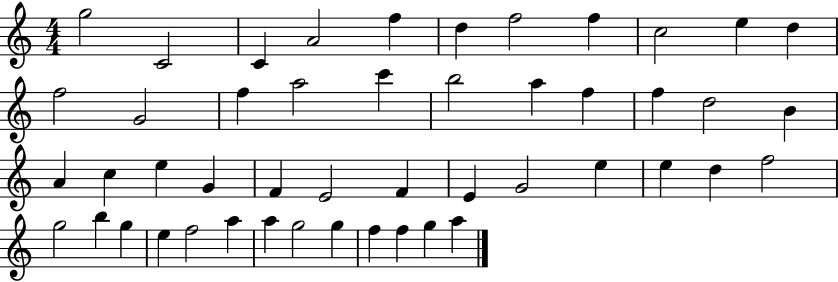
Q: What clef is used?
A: treble